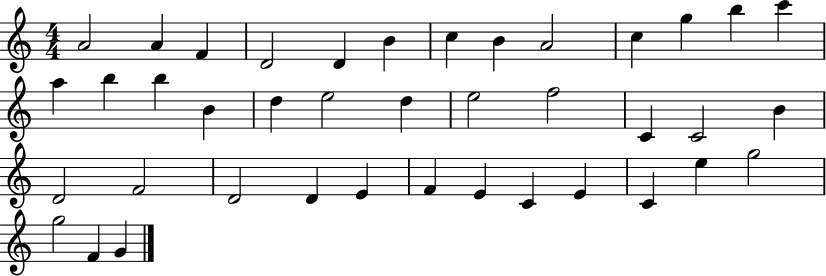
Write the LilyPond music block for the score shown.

{
  \clef treble
  \numericTimeSignature
  \time 4/4
  \key c \major
  a'2 a'4 f'4 | d'2 d'4 b'4 | c''4 b'4 a'2 | c''4 g''4 b''4 c'''4 | \break a''4 b''4 b''4 b'4 | d''4 e''2 d''4 | e''2 f''2 | c'4 c'2 b'4 | \break d'2 f'2 | d'2 d'4 e'4 | f'4 e'4 c'4 e'4 | c'4 e''4 g''2 | \break g''2 f'4 g'4 | \bar "|."
}